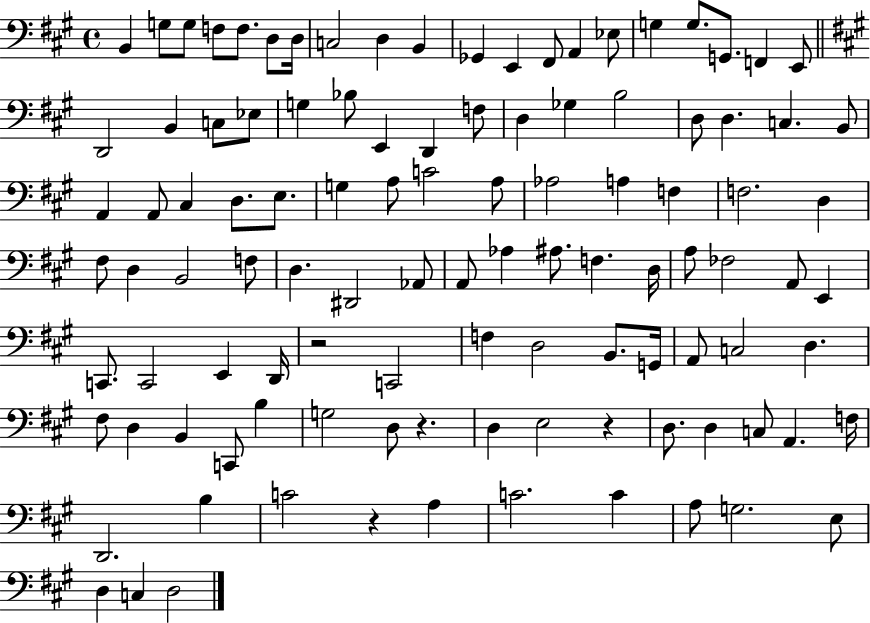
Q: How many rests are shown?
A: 4